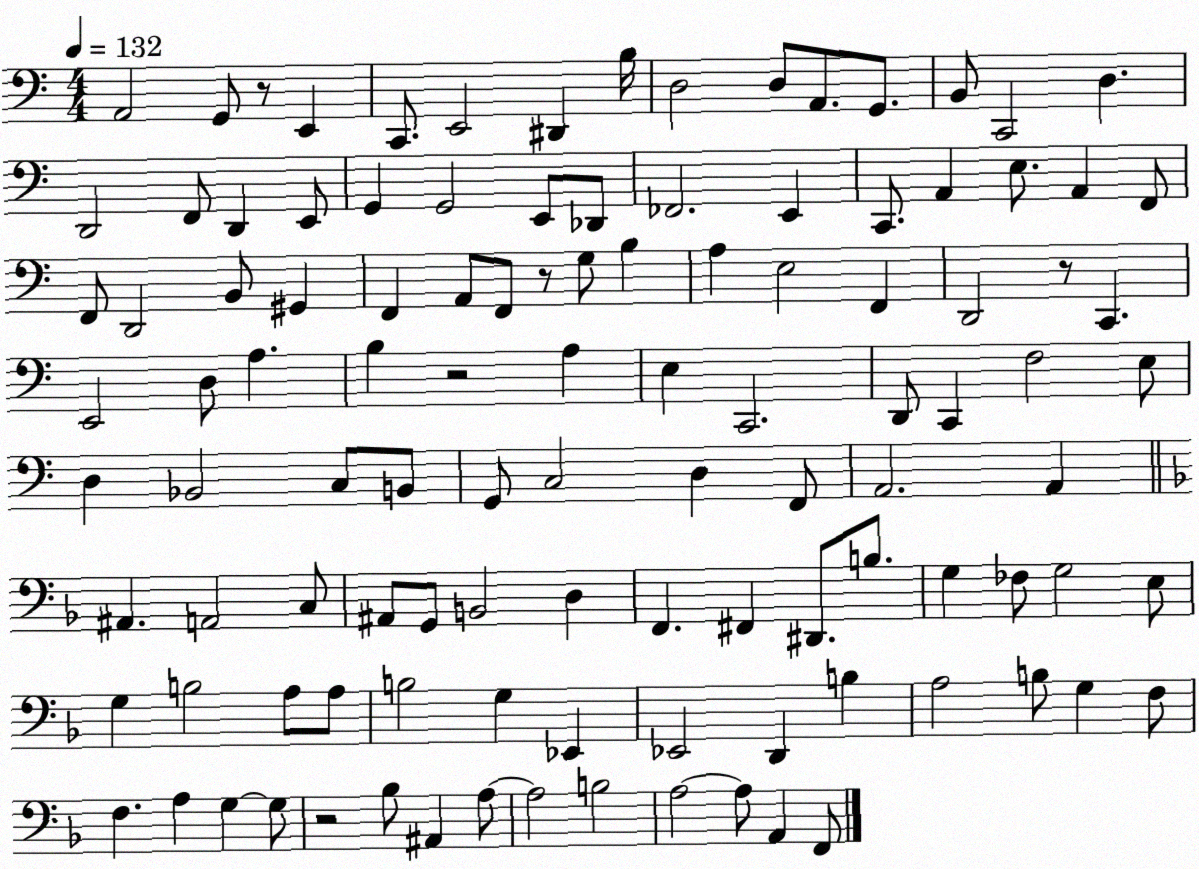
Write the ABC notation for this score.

X:1
T:
M:4/4
L:1/8
Q:1/4=132
K:C clef=bass
A,,4 G,, z E,,2 | C,,3/2 E,,4 ^D,,2 B,/2 | D,4 D, A,,3/2 G,,3/2 | B,, C,,4 D,3 |
D,,4 F,, D,,2 E,, | G,,2 G,,4 E,, _D,, | _F,,6 E,,2 | C,,3/2 A,,2 E,3/2 A,,2 F,, |
F,, D,,4 B,, ^G,,2 | F,,2 A,, F,, z G, B,2 | A,2 E,4 F,,2 | D,,4 z C,,3 |
E,,4 D, A,3 | B,2 z4 A,2 | E,2 C,,6 | D,, C,,2 F,4 E, |
D,2 _B,,4 C, =B,, | G,, C,4 D,2 F,, | A,,6 A,,2 ||
K:F clef=bass
^A,,3 =A,,4 C, | ^A,, G,, =B,,4 D,2 | F,,3 ^F,,2 ^D,,3/2 =B,3/2 | G,2 _F, G,4 E, |
G,2 =B,4 A, A, | =B,4 G,2 _E,,2 | _E,,4 D,,2 =B,2 | A,4 =B, G,2 F, |
F,3 A,2 G,2- G, | z4 B, ^A,,2 =A,- | A,4 =B,4 | A,4- A, A,,2 F,, |]